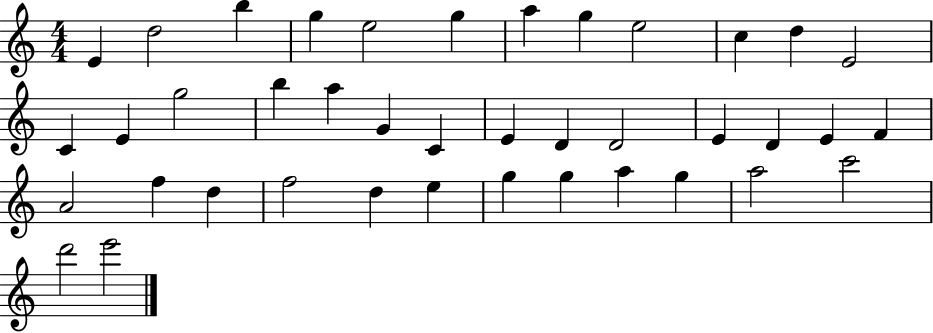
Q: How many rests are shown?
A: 0